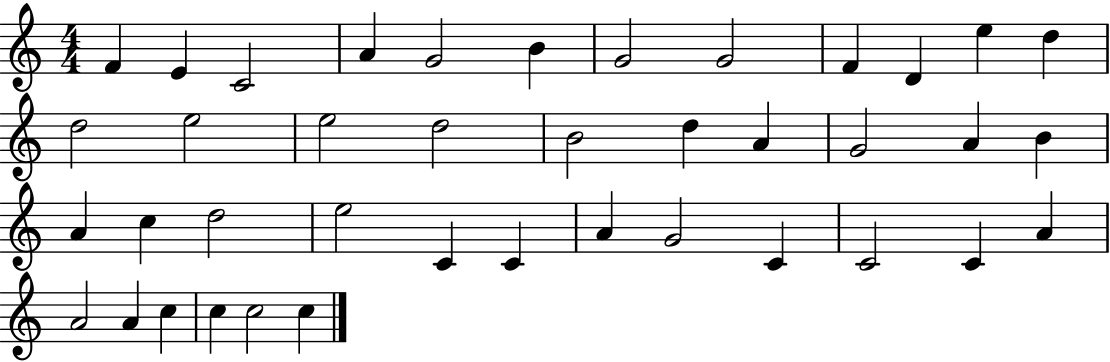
F4/q E4/q C4/h A4/q G4/h B4/q G4/h G4/h F4/q D4/q E5/q D5/q D5/h E5/h E5/h D5/h B4/h D5/q A4/q G4/h A4/q B4/q A4/q C5/q D5/h E5/h C4/q C4/q A4/q G4/h C4/q C4/h C4/q A4/q A4/h A4/q C5/q C5/q C5/h C5/q